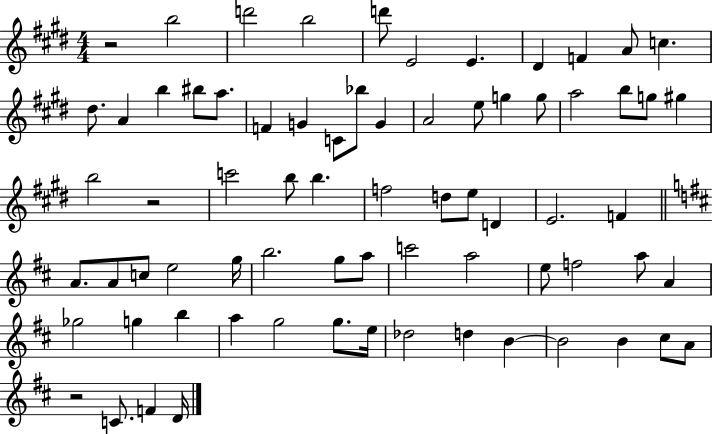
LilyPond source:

{
  \clef treble
  \numericTimeSignature
  \time 4/4
  \key e \major
  r2 b''2 | d'''2 b''2 | d'''8 e'2 e'4. | dis'4 f'4 a'8 c''4. | \break dis''8. a'4 b''4 bis''8 a''8. | f'4 g'4 c'8 bes''8 g'4 | a'2 e''8 g''4 g''8 | a''2 b''8 g''8 gis''4 | \break b''2 r2 | c'''2 b''8 b''4. | f''2 d''8 e''8 d'4 | e'2. f'4 | \break \bar "||" \break \key b \minor a'8. a'8 c''8 e''2 g''16 | b''2. g''8 a''8 | c'''2 a''2 | e''8 f''2 a''8 a'4 | \break ges''2 g''4 b''4 | a''4 g''2 g''8. e''16 | des''2 d''4 b'4~ | b'2 b'4 cis''8 a'8 | \break r2 c'8. f'4 d'16 | \bar "|."
}